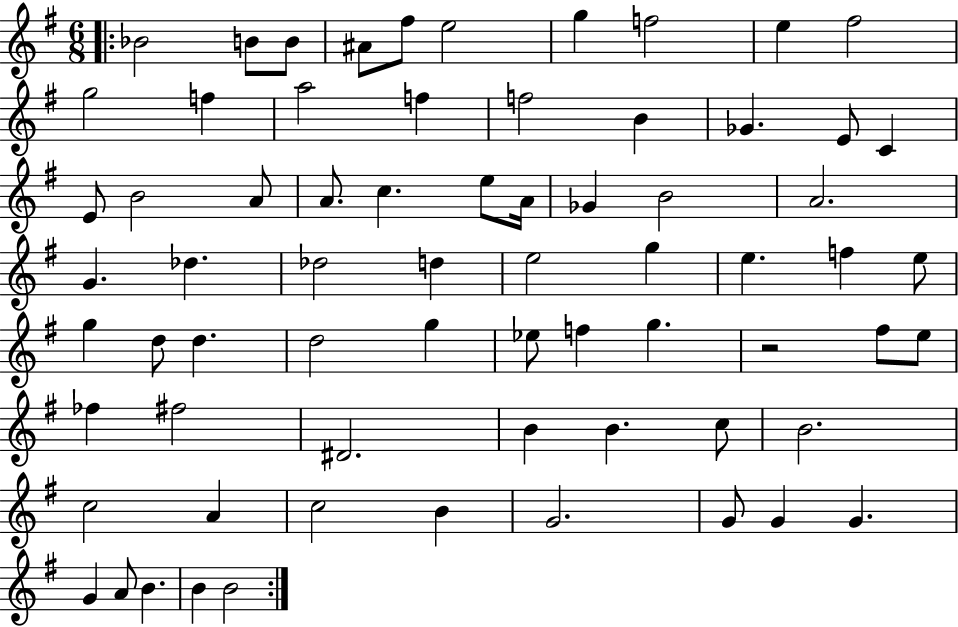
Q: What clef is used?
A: treble